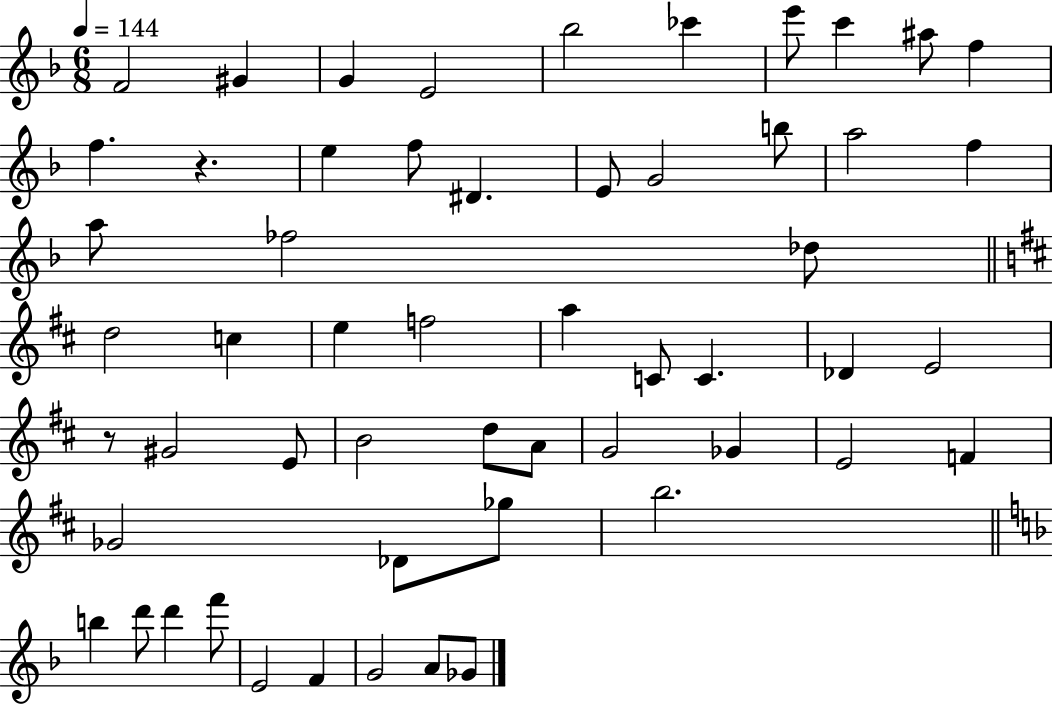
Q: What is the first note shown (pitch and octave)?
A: F4